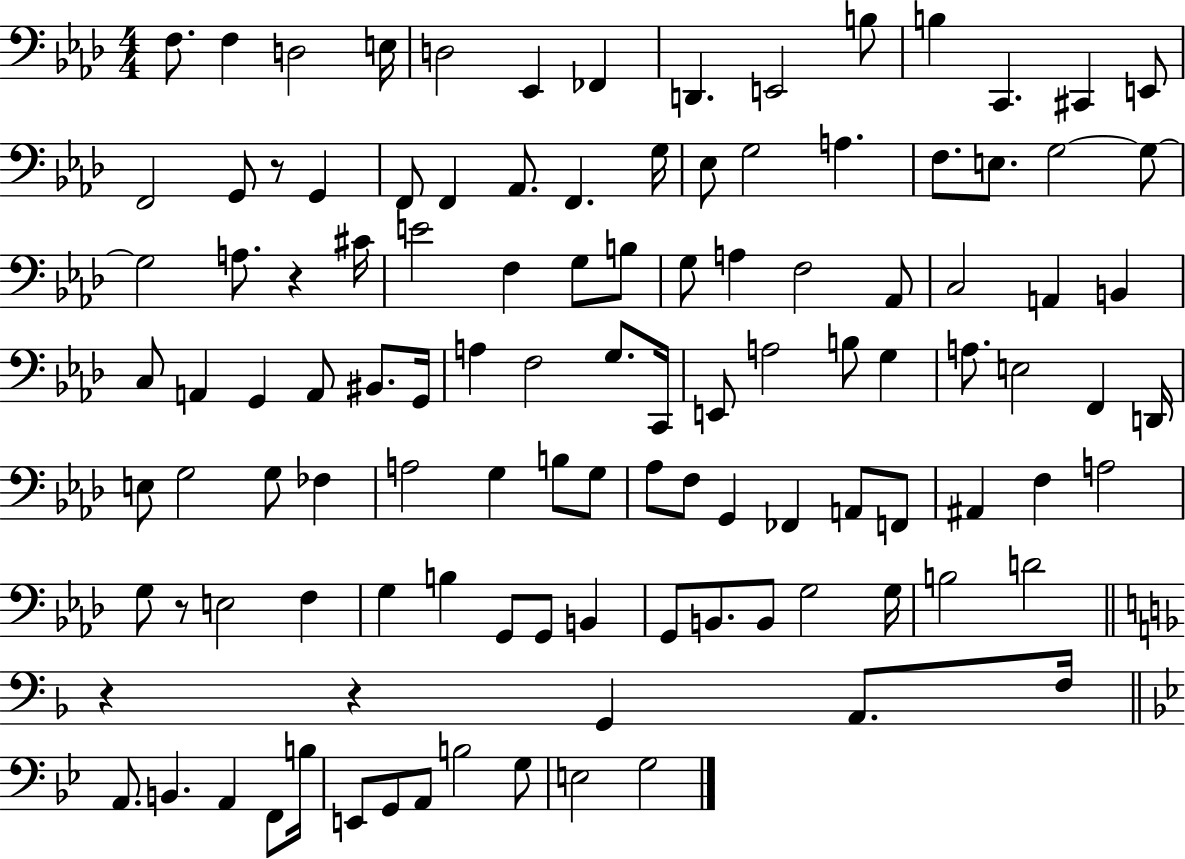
{
  \clef bass
  \numericTimeSignature
  \time 4/4
  \key aes \major
  f8. f4 d2 e16 | d2 ees,4 fes,4 | d,4. e,2 b8 | b4 c,4. cis,4 e,8 | \break f,2 g,8 r8 g,4 | f,8 f,4 aes,8. f,4. g16 | ees8 g2 a4. | f8. e8. g2~ g8~ | \break g2 a8. r4 cis'16 | e'2 f4 g8 b8 | g8 a4 f2 aes,8 | c2 a,4 b,4 | \break c8 a,4 g,4 a,8 bis,8. g,16 | a4 f2 g8. c,16 | e,8 a2 b8 g4 | a8. e2 f,4 d,16 | \break e8 g2 g8 fes4 | a2 g4 b8 g8 | aes8 f8 g,4 fes,4 a,8 f,8 | ais,4 f4 a2 | \break g8 r8 e2 f4 | g4 b4 g,8 g,8 b,4 | g,8 b,8. b,8 g2 g16 | b2 d'2 | \break \bar "||" \break \key f \major r4 r4 g,4 a,8. f16 | \bar "||" \break \key bes \major a,8. b,4. a,4 f,8 b16 | e,8 g,8 a,8 b2 g8 | e2 g2 | \bar "|."
}